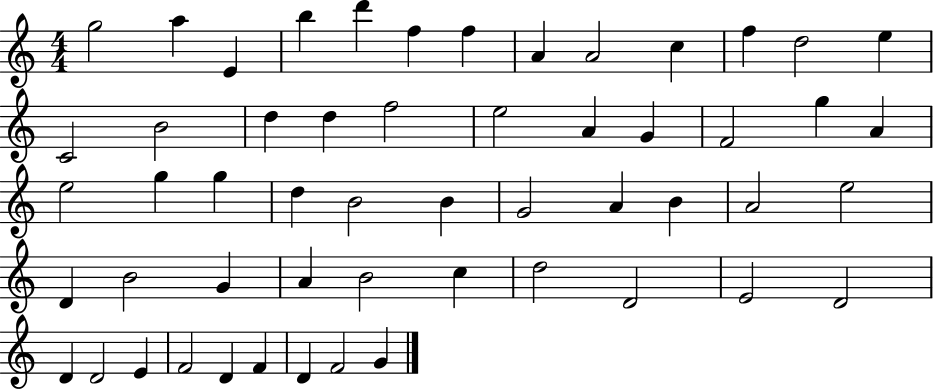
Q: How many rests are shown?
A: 0